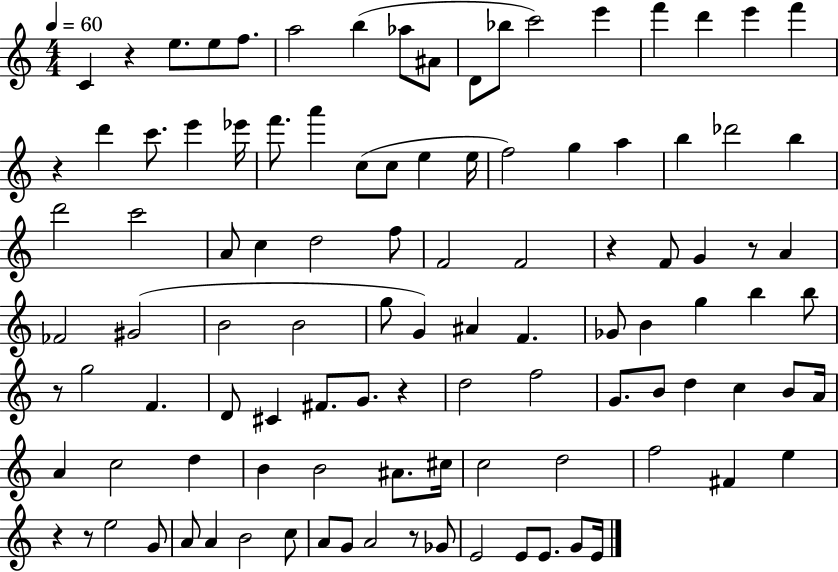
X:1
T:
M:4/4
L:1/8
Q:1/4=60
K:C
C2 z2 e3/2 e f3/2 | a4 (b2 _a ^A | D _b c'4) e'2 | f'2 d'2 e'2 f'2 |
z2 d'2 c'3/2 e'2 _e'/2 | f'3/2 a'2 (c c e2 e/2 | f4) g2 a2 | b2 _d'4 b2 |
d'4 c'4 | A c2 d4 f | F4 F4 | z2 F G2 z A2 |
_F4 (^G4 | B4 B4 | g G2) ^A2 F3 | _G B2 =g2 b2 b |
z g4 F3 | D ^C2 ^F3/2 G3/2 z2 | d4 f4 | G3/2 B d2 c2 B A/2 |
A2 c4 d2 | B2 B4 ^A3/2 ^c/2 | c4 d4 | f4 ^F2 e2 |
z2 z e4 G | A A2 B4 c | A G A4 z _G | E4 E E3/2 G E/2 |]